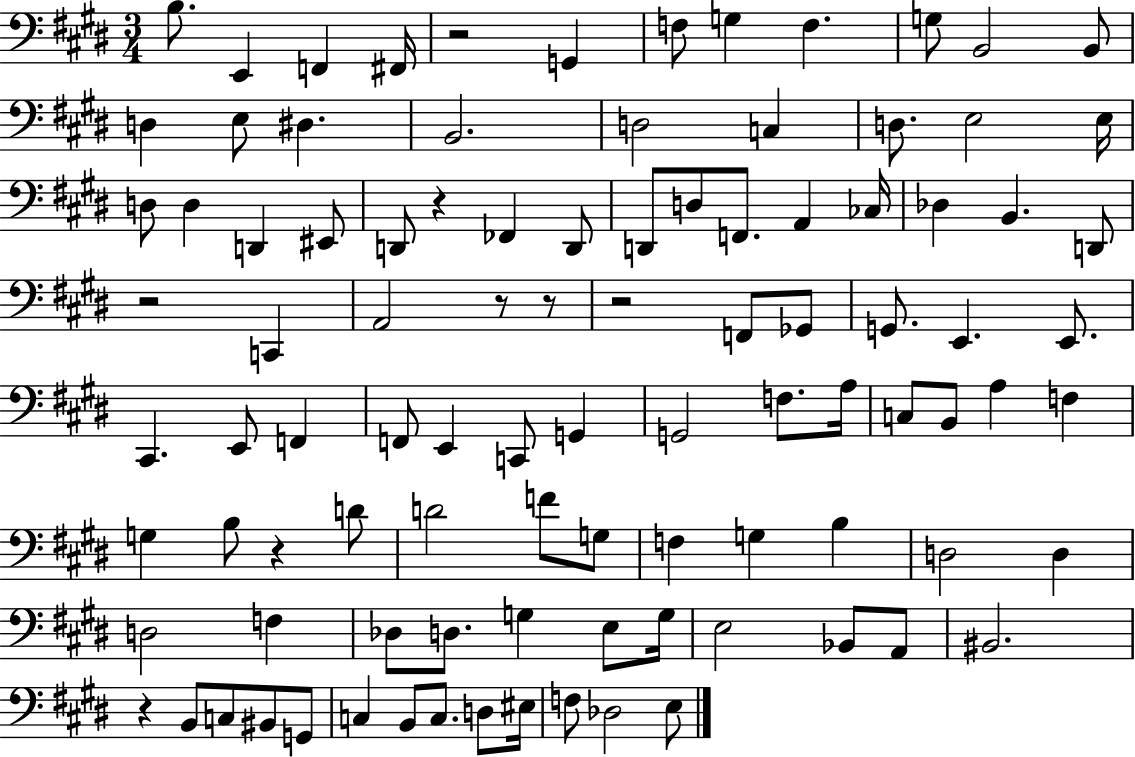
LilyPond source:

{
  \clef bass
  \numericTimeSignature
  \time 3/4
  \key e \major
  b8. e,4 f,4 fis,16 | r2 g,4 | f8 g4 f4. | g8 b,2 b,8 | \break d4 e8 dis4. | b,2. | d2 c4 | d8. e2 e16 | \break d8 d4 d,4 eis,8 | d,8 r4 fes,4 d,8 | d,8 d8 f,8. a,4 ces16 | des4 b,4. d,8 | \break r2 c,4 | a,2 r8 r8 | r2 f,8 ges,8 | g,8. e,4. e,8. | \break cis,4. e,8 f,4 | f,8 e,4 c,8 g,4 | g,2 f8. a16 | c8 b,8 a4 f4 | \break g4 b8 r4 d'8 | d'2 f'8 g8 | f4 g4 b4 | d2 d4 | \break d2 f4 | des8 d8. g4 e8 g16 | e2 bes,8 a,8 | bis,2. | \break r4 b,8 c8 bis,8 g,8 | c4 b,8 c8. d8 eis16 | f8 des2 e8 | \bar "|."
}